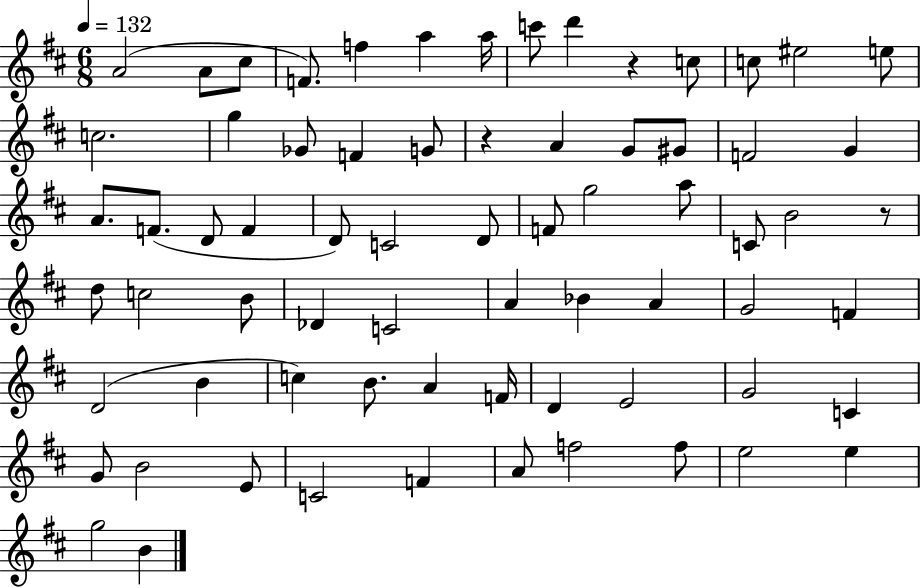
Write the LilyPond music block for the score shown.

{
  \clef treble
  \numericTimeSignature
  \time 6/8
  \key d \major
  \tempo 4 = 132
  a'2( a'8 cis''8 | f'8.) f''4 a''4 a''16 | c'''8 d'''4 r4 c''8 | c''8 eis''2 e''8 | \break c''2. | g''4 ges'8 f'4 g'8 | r4 a'4 g'8 gis'8 | f'2 g'4 | \break a'8. f'8.( d'8 f'4 | d'8) c'2 d'8 | f'8 g''2 a''8 | c'8 b'2 r8 | \break d''8 c''2 b'8 | des'4 c'2 | a'4 bes'4 a'4 | g'2 f'4 | \break d'2( b'4 | c''4) b'8. a'4 f'16 | d'4 e'2 | g'2 c'4 | \break g'8 b'2 e'8 | c'2 f'4 | a'8 f''2 f''8 | e''2 e''4 | \break g''2 b'4 | \bar "|."
}